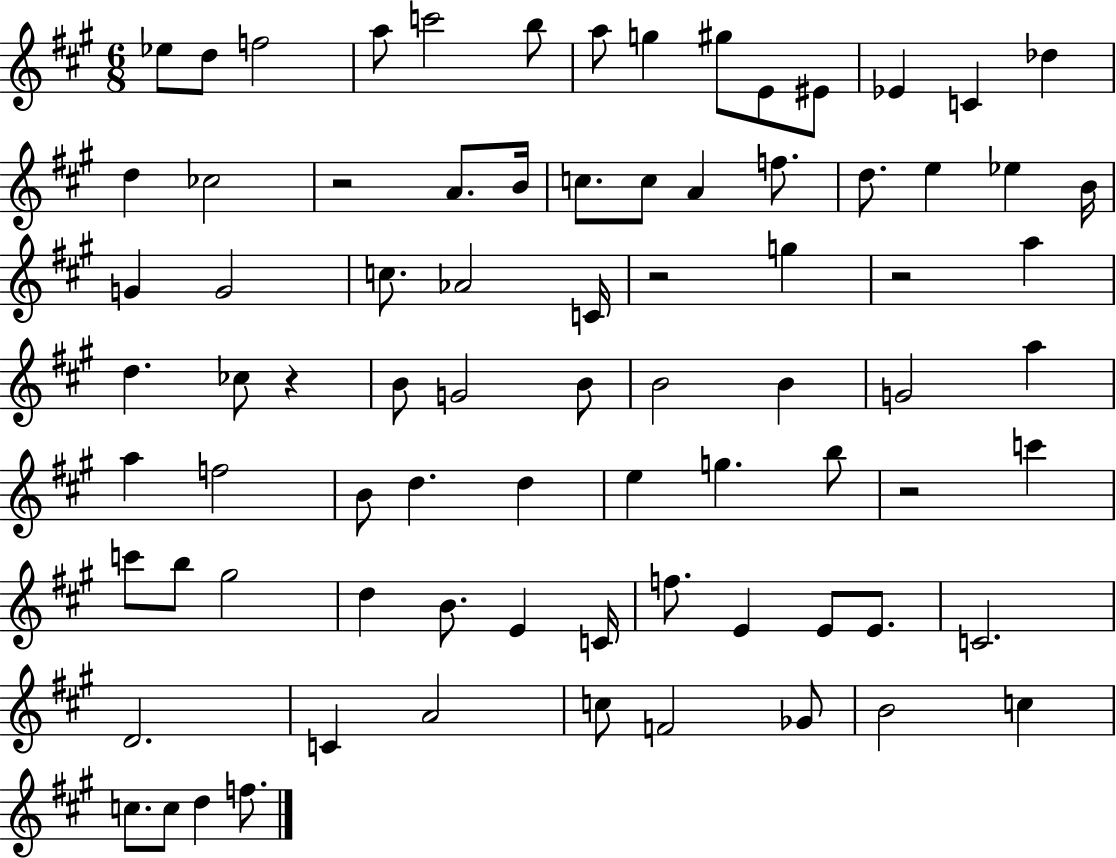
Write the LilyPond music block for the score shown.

{
  \clef treble
  \numericTimeSignature
  \time 6/8
  \key a \major
  ees''8 d''8 f''2 | a''8 c'''2 b''8 | a''8 g''4 gis''8 e'8 eis'8 | ees'4 c'4 des''4 | \break d''4 ces''2 | r2 a'8. b'16 | c''8. c''8 a'4 f''8. | d''8. e''4 ees''4 b'16 | \break g'4 g'2 | c''8. aes'2 c'16 | r2 g''4 | r2 a''4 | \break d''4. ces''8 r4 | b'8 g'2 b'8 | b'2 b'4 | g'2 a''4 | \break a''4 f''2 | b'8 d''4. d''4 | e''4 g''4. b''8 | r2 c'''4 | \break c'''8 b''8 gis''2 | d''4 b'8. e'4 c'16 | f''8. e'4 e'8 e'8. | c'2. | \break d'2. | c'4 a'2 | c''8 f'2 ges'8 | b'2 c''4 | \break c''8. c''8 d''4 f''8. | \bar "|."
}